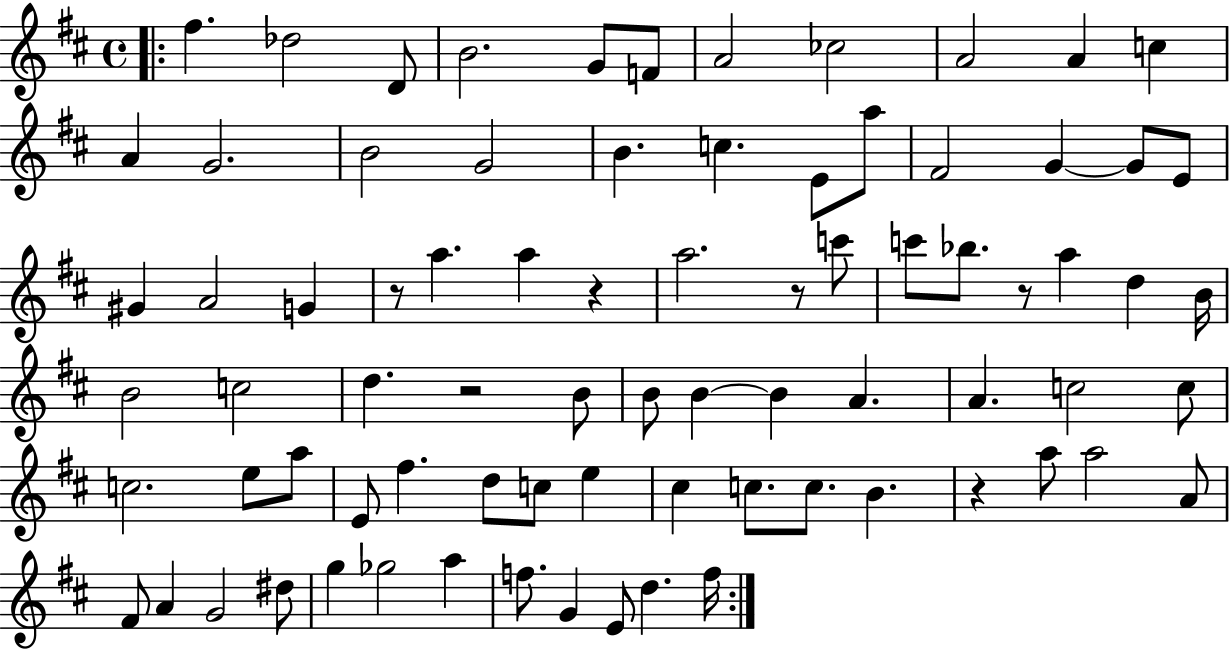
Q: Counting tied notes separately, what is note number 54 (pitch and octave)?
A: E5